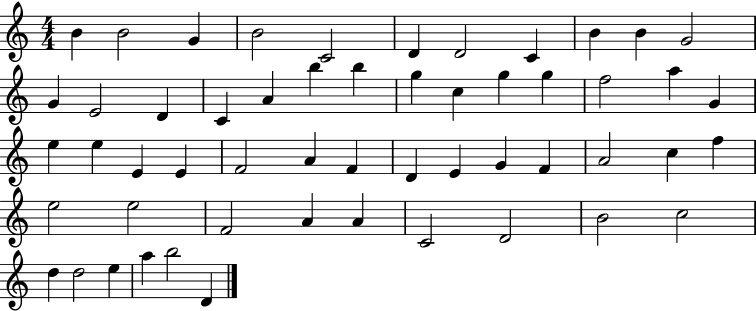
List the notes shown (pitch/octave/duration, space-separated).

B4/q B4/h G4/q B4/h C4/h D4/q D4/h C4/q B4/q B4/q G4/h G4/q E4/h D4/q C4/q A4/q B5/q B5/q G5/q C5/q G5/q G5/q F5/h A5/q G4/q E5/q E5/q E4/q E4/q F4/h A4/q F4/q D4/q E4/q G4/q F4/q A4/h C5/q F5/q E5/h E5/h F4/h A4/q A4/q C4/h D4/h B4/h C5/h D5/q D5/h E5/q A5/q B5/h D4/q